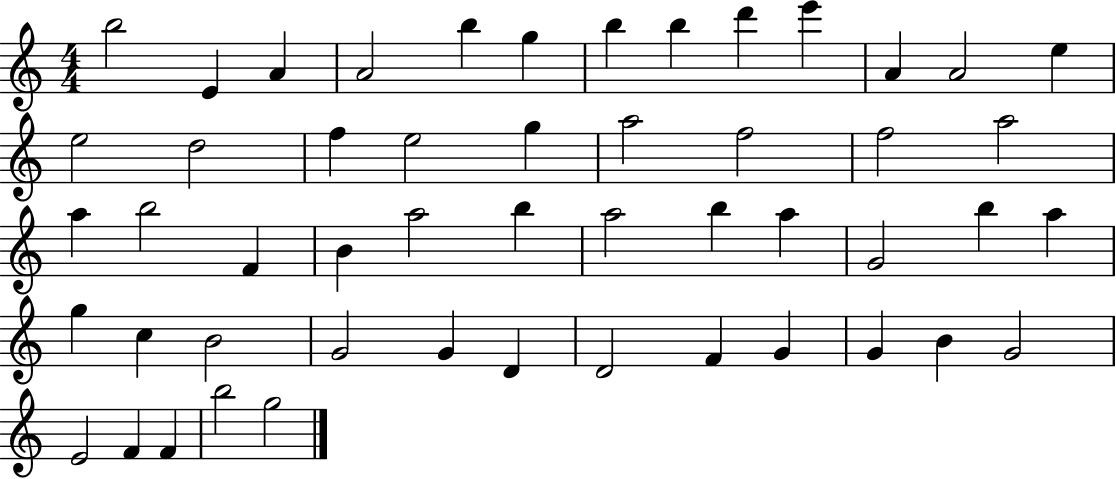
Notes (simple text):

B5/h E4/q A4/q A4/h B5/q G5/q B5/q B5/q D6/q E6/q A4/q A4/h E5/q E5/h D5/h F5/q E5/h G5/q A5/h F5/h F5/h A5/h A5/q B5/h F4/q B4/q A5/h B5/q A5/h B5/q A5/q G4/h B5/q A5/q G5/q C5/q B4/h G4/h G4/q D4/q D4/h F4/q G4/q G4/q B4/q G4/h E4/h F4/q F4/q B5/h G5/h